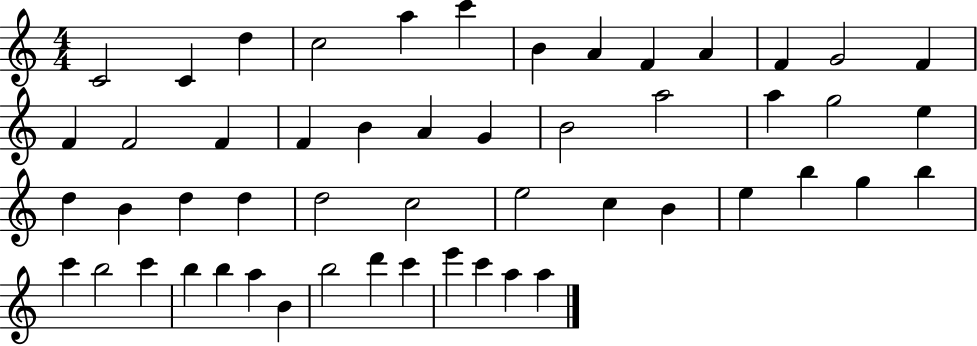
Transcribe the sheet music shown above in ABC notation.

X:1
T:
M:4/4
L:1/8
K:C
C4 C2 d2 | c4 a2 c'2 | B2 A2 F2 A2 | F2 G4 F2 |
F2 F4 F2 | F2 B2 A2 G2 | B4 a4 | a2 g4 e2 |
d2 B2 d2 d2 | d4 c4 | e4 c2 B2 | e2 b2 g2 b2 |
c'2 b4 c'2 | b2 b2 a2 B2 | b4 d'2 c'2 | e'2 c'2 a2 a2 |]